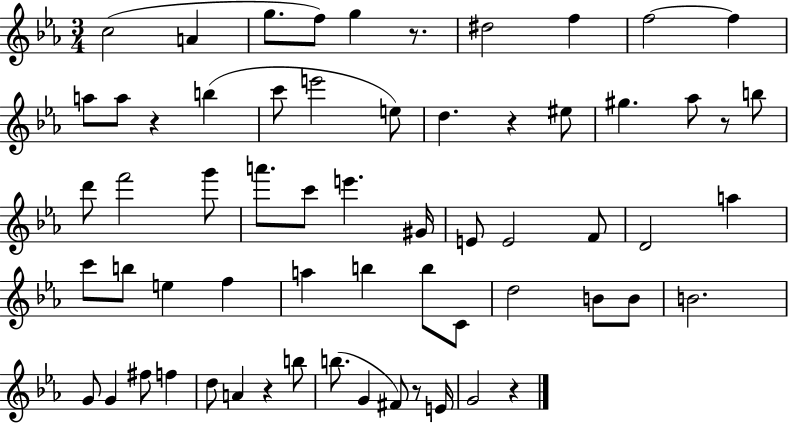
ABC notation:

X:1
T:
M:3/4
L:1/8
K:Eb
(c4 =A2 | g3/2 f) g2 z3/2 | ^d4 f2 | f4- f2 |
=a =a z2 (=b2 | c' =e'4 =e) | d3 z2 ^e | ^g3 a z =b |
d' f'4 g' | =a'3/2 c' =e'3 ^G/2 | =E =E4 F | D4 =a2 |
c' =b =e2 f2 | =a2 =b2 =b C | d4 =B =B | =B6 |
G G2 ^f =f2 | d =A2 z2 =b | (=b3/2 G2 ^F) z =E/2 | G4 z2 |]